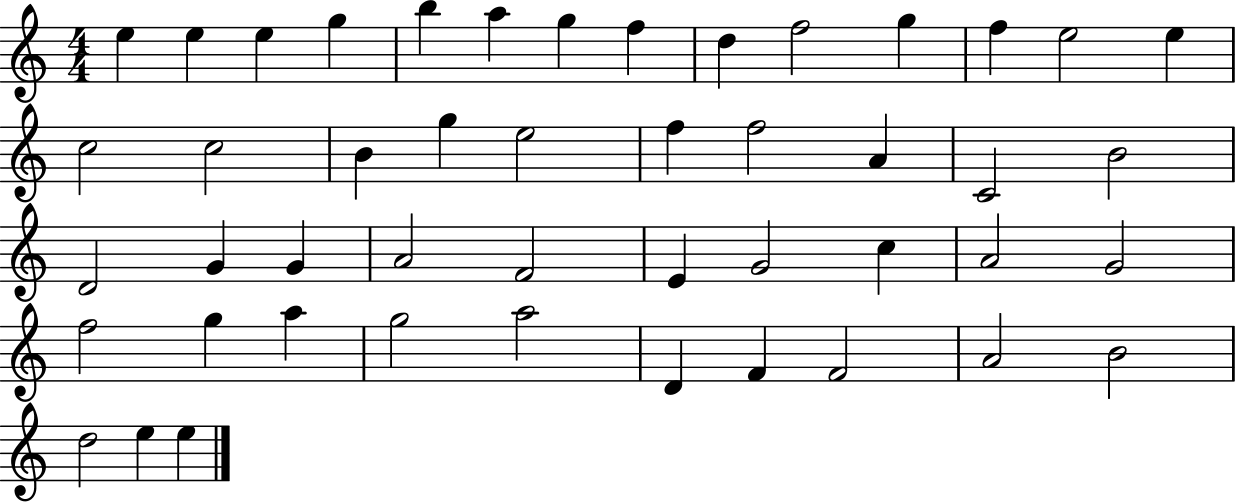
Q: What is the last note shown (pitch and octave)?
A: E5